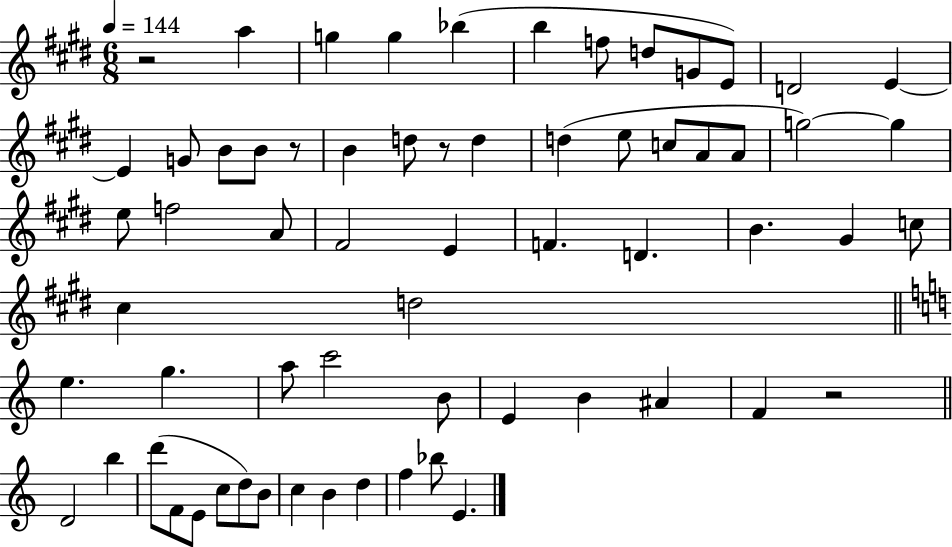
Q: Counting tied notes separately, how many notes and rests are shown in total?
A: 64